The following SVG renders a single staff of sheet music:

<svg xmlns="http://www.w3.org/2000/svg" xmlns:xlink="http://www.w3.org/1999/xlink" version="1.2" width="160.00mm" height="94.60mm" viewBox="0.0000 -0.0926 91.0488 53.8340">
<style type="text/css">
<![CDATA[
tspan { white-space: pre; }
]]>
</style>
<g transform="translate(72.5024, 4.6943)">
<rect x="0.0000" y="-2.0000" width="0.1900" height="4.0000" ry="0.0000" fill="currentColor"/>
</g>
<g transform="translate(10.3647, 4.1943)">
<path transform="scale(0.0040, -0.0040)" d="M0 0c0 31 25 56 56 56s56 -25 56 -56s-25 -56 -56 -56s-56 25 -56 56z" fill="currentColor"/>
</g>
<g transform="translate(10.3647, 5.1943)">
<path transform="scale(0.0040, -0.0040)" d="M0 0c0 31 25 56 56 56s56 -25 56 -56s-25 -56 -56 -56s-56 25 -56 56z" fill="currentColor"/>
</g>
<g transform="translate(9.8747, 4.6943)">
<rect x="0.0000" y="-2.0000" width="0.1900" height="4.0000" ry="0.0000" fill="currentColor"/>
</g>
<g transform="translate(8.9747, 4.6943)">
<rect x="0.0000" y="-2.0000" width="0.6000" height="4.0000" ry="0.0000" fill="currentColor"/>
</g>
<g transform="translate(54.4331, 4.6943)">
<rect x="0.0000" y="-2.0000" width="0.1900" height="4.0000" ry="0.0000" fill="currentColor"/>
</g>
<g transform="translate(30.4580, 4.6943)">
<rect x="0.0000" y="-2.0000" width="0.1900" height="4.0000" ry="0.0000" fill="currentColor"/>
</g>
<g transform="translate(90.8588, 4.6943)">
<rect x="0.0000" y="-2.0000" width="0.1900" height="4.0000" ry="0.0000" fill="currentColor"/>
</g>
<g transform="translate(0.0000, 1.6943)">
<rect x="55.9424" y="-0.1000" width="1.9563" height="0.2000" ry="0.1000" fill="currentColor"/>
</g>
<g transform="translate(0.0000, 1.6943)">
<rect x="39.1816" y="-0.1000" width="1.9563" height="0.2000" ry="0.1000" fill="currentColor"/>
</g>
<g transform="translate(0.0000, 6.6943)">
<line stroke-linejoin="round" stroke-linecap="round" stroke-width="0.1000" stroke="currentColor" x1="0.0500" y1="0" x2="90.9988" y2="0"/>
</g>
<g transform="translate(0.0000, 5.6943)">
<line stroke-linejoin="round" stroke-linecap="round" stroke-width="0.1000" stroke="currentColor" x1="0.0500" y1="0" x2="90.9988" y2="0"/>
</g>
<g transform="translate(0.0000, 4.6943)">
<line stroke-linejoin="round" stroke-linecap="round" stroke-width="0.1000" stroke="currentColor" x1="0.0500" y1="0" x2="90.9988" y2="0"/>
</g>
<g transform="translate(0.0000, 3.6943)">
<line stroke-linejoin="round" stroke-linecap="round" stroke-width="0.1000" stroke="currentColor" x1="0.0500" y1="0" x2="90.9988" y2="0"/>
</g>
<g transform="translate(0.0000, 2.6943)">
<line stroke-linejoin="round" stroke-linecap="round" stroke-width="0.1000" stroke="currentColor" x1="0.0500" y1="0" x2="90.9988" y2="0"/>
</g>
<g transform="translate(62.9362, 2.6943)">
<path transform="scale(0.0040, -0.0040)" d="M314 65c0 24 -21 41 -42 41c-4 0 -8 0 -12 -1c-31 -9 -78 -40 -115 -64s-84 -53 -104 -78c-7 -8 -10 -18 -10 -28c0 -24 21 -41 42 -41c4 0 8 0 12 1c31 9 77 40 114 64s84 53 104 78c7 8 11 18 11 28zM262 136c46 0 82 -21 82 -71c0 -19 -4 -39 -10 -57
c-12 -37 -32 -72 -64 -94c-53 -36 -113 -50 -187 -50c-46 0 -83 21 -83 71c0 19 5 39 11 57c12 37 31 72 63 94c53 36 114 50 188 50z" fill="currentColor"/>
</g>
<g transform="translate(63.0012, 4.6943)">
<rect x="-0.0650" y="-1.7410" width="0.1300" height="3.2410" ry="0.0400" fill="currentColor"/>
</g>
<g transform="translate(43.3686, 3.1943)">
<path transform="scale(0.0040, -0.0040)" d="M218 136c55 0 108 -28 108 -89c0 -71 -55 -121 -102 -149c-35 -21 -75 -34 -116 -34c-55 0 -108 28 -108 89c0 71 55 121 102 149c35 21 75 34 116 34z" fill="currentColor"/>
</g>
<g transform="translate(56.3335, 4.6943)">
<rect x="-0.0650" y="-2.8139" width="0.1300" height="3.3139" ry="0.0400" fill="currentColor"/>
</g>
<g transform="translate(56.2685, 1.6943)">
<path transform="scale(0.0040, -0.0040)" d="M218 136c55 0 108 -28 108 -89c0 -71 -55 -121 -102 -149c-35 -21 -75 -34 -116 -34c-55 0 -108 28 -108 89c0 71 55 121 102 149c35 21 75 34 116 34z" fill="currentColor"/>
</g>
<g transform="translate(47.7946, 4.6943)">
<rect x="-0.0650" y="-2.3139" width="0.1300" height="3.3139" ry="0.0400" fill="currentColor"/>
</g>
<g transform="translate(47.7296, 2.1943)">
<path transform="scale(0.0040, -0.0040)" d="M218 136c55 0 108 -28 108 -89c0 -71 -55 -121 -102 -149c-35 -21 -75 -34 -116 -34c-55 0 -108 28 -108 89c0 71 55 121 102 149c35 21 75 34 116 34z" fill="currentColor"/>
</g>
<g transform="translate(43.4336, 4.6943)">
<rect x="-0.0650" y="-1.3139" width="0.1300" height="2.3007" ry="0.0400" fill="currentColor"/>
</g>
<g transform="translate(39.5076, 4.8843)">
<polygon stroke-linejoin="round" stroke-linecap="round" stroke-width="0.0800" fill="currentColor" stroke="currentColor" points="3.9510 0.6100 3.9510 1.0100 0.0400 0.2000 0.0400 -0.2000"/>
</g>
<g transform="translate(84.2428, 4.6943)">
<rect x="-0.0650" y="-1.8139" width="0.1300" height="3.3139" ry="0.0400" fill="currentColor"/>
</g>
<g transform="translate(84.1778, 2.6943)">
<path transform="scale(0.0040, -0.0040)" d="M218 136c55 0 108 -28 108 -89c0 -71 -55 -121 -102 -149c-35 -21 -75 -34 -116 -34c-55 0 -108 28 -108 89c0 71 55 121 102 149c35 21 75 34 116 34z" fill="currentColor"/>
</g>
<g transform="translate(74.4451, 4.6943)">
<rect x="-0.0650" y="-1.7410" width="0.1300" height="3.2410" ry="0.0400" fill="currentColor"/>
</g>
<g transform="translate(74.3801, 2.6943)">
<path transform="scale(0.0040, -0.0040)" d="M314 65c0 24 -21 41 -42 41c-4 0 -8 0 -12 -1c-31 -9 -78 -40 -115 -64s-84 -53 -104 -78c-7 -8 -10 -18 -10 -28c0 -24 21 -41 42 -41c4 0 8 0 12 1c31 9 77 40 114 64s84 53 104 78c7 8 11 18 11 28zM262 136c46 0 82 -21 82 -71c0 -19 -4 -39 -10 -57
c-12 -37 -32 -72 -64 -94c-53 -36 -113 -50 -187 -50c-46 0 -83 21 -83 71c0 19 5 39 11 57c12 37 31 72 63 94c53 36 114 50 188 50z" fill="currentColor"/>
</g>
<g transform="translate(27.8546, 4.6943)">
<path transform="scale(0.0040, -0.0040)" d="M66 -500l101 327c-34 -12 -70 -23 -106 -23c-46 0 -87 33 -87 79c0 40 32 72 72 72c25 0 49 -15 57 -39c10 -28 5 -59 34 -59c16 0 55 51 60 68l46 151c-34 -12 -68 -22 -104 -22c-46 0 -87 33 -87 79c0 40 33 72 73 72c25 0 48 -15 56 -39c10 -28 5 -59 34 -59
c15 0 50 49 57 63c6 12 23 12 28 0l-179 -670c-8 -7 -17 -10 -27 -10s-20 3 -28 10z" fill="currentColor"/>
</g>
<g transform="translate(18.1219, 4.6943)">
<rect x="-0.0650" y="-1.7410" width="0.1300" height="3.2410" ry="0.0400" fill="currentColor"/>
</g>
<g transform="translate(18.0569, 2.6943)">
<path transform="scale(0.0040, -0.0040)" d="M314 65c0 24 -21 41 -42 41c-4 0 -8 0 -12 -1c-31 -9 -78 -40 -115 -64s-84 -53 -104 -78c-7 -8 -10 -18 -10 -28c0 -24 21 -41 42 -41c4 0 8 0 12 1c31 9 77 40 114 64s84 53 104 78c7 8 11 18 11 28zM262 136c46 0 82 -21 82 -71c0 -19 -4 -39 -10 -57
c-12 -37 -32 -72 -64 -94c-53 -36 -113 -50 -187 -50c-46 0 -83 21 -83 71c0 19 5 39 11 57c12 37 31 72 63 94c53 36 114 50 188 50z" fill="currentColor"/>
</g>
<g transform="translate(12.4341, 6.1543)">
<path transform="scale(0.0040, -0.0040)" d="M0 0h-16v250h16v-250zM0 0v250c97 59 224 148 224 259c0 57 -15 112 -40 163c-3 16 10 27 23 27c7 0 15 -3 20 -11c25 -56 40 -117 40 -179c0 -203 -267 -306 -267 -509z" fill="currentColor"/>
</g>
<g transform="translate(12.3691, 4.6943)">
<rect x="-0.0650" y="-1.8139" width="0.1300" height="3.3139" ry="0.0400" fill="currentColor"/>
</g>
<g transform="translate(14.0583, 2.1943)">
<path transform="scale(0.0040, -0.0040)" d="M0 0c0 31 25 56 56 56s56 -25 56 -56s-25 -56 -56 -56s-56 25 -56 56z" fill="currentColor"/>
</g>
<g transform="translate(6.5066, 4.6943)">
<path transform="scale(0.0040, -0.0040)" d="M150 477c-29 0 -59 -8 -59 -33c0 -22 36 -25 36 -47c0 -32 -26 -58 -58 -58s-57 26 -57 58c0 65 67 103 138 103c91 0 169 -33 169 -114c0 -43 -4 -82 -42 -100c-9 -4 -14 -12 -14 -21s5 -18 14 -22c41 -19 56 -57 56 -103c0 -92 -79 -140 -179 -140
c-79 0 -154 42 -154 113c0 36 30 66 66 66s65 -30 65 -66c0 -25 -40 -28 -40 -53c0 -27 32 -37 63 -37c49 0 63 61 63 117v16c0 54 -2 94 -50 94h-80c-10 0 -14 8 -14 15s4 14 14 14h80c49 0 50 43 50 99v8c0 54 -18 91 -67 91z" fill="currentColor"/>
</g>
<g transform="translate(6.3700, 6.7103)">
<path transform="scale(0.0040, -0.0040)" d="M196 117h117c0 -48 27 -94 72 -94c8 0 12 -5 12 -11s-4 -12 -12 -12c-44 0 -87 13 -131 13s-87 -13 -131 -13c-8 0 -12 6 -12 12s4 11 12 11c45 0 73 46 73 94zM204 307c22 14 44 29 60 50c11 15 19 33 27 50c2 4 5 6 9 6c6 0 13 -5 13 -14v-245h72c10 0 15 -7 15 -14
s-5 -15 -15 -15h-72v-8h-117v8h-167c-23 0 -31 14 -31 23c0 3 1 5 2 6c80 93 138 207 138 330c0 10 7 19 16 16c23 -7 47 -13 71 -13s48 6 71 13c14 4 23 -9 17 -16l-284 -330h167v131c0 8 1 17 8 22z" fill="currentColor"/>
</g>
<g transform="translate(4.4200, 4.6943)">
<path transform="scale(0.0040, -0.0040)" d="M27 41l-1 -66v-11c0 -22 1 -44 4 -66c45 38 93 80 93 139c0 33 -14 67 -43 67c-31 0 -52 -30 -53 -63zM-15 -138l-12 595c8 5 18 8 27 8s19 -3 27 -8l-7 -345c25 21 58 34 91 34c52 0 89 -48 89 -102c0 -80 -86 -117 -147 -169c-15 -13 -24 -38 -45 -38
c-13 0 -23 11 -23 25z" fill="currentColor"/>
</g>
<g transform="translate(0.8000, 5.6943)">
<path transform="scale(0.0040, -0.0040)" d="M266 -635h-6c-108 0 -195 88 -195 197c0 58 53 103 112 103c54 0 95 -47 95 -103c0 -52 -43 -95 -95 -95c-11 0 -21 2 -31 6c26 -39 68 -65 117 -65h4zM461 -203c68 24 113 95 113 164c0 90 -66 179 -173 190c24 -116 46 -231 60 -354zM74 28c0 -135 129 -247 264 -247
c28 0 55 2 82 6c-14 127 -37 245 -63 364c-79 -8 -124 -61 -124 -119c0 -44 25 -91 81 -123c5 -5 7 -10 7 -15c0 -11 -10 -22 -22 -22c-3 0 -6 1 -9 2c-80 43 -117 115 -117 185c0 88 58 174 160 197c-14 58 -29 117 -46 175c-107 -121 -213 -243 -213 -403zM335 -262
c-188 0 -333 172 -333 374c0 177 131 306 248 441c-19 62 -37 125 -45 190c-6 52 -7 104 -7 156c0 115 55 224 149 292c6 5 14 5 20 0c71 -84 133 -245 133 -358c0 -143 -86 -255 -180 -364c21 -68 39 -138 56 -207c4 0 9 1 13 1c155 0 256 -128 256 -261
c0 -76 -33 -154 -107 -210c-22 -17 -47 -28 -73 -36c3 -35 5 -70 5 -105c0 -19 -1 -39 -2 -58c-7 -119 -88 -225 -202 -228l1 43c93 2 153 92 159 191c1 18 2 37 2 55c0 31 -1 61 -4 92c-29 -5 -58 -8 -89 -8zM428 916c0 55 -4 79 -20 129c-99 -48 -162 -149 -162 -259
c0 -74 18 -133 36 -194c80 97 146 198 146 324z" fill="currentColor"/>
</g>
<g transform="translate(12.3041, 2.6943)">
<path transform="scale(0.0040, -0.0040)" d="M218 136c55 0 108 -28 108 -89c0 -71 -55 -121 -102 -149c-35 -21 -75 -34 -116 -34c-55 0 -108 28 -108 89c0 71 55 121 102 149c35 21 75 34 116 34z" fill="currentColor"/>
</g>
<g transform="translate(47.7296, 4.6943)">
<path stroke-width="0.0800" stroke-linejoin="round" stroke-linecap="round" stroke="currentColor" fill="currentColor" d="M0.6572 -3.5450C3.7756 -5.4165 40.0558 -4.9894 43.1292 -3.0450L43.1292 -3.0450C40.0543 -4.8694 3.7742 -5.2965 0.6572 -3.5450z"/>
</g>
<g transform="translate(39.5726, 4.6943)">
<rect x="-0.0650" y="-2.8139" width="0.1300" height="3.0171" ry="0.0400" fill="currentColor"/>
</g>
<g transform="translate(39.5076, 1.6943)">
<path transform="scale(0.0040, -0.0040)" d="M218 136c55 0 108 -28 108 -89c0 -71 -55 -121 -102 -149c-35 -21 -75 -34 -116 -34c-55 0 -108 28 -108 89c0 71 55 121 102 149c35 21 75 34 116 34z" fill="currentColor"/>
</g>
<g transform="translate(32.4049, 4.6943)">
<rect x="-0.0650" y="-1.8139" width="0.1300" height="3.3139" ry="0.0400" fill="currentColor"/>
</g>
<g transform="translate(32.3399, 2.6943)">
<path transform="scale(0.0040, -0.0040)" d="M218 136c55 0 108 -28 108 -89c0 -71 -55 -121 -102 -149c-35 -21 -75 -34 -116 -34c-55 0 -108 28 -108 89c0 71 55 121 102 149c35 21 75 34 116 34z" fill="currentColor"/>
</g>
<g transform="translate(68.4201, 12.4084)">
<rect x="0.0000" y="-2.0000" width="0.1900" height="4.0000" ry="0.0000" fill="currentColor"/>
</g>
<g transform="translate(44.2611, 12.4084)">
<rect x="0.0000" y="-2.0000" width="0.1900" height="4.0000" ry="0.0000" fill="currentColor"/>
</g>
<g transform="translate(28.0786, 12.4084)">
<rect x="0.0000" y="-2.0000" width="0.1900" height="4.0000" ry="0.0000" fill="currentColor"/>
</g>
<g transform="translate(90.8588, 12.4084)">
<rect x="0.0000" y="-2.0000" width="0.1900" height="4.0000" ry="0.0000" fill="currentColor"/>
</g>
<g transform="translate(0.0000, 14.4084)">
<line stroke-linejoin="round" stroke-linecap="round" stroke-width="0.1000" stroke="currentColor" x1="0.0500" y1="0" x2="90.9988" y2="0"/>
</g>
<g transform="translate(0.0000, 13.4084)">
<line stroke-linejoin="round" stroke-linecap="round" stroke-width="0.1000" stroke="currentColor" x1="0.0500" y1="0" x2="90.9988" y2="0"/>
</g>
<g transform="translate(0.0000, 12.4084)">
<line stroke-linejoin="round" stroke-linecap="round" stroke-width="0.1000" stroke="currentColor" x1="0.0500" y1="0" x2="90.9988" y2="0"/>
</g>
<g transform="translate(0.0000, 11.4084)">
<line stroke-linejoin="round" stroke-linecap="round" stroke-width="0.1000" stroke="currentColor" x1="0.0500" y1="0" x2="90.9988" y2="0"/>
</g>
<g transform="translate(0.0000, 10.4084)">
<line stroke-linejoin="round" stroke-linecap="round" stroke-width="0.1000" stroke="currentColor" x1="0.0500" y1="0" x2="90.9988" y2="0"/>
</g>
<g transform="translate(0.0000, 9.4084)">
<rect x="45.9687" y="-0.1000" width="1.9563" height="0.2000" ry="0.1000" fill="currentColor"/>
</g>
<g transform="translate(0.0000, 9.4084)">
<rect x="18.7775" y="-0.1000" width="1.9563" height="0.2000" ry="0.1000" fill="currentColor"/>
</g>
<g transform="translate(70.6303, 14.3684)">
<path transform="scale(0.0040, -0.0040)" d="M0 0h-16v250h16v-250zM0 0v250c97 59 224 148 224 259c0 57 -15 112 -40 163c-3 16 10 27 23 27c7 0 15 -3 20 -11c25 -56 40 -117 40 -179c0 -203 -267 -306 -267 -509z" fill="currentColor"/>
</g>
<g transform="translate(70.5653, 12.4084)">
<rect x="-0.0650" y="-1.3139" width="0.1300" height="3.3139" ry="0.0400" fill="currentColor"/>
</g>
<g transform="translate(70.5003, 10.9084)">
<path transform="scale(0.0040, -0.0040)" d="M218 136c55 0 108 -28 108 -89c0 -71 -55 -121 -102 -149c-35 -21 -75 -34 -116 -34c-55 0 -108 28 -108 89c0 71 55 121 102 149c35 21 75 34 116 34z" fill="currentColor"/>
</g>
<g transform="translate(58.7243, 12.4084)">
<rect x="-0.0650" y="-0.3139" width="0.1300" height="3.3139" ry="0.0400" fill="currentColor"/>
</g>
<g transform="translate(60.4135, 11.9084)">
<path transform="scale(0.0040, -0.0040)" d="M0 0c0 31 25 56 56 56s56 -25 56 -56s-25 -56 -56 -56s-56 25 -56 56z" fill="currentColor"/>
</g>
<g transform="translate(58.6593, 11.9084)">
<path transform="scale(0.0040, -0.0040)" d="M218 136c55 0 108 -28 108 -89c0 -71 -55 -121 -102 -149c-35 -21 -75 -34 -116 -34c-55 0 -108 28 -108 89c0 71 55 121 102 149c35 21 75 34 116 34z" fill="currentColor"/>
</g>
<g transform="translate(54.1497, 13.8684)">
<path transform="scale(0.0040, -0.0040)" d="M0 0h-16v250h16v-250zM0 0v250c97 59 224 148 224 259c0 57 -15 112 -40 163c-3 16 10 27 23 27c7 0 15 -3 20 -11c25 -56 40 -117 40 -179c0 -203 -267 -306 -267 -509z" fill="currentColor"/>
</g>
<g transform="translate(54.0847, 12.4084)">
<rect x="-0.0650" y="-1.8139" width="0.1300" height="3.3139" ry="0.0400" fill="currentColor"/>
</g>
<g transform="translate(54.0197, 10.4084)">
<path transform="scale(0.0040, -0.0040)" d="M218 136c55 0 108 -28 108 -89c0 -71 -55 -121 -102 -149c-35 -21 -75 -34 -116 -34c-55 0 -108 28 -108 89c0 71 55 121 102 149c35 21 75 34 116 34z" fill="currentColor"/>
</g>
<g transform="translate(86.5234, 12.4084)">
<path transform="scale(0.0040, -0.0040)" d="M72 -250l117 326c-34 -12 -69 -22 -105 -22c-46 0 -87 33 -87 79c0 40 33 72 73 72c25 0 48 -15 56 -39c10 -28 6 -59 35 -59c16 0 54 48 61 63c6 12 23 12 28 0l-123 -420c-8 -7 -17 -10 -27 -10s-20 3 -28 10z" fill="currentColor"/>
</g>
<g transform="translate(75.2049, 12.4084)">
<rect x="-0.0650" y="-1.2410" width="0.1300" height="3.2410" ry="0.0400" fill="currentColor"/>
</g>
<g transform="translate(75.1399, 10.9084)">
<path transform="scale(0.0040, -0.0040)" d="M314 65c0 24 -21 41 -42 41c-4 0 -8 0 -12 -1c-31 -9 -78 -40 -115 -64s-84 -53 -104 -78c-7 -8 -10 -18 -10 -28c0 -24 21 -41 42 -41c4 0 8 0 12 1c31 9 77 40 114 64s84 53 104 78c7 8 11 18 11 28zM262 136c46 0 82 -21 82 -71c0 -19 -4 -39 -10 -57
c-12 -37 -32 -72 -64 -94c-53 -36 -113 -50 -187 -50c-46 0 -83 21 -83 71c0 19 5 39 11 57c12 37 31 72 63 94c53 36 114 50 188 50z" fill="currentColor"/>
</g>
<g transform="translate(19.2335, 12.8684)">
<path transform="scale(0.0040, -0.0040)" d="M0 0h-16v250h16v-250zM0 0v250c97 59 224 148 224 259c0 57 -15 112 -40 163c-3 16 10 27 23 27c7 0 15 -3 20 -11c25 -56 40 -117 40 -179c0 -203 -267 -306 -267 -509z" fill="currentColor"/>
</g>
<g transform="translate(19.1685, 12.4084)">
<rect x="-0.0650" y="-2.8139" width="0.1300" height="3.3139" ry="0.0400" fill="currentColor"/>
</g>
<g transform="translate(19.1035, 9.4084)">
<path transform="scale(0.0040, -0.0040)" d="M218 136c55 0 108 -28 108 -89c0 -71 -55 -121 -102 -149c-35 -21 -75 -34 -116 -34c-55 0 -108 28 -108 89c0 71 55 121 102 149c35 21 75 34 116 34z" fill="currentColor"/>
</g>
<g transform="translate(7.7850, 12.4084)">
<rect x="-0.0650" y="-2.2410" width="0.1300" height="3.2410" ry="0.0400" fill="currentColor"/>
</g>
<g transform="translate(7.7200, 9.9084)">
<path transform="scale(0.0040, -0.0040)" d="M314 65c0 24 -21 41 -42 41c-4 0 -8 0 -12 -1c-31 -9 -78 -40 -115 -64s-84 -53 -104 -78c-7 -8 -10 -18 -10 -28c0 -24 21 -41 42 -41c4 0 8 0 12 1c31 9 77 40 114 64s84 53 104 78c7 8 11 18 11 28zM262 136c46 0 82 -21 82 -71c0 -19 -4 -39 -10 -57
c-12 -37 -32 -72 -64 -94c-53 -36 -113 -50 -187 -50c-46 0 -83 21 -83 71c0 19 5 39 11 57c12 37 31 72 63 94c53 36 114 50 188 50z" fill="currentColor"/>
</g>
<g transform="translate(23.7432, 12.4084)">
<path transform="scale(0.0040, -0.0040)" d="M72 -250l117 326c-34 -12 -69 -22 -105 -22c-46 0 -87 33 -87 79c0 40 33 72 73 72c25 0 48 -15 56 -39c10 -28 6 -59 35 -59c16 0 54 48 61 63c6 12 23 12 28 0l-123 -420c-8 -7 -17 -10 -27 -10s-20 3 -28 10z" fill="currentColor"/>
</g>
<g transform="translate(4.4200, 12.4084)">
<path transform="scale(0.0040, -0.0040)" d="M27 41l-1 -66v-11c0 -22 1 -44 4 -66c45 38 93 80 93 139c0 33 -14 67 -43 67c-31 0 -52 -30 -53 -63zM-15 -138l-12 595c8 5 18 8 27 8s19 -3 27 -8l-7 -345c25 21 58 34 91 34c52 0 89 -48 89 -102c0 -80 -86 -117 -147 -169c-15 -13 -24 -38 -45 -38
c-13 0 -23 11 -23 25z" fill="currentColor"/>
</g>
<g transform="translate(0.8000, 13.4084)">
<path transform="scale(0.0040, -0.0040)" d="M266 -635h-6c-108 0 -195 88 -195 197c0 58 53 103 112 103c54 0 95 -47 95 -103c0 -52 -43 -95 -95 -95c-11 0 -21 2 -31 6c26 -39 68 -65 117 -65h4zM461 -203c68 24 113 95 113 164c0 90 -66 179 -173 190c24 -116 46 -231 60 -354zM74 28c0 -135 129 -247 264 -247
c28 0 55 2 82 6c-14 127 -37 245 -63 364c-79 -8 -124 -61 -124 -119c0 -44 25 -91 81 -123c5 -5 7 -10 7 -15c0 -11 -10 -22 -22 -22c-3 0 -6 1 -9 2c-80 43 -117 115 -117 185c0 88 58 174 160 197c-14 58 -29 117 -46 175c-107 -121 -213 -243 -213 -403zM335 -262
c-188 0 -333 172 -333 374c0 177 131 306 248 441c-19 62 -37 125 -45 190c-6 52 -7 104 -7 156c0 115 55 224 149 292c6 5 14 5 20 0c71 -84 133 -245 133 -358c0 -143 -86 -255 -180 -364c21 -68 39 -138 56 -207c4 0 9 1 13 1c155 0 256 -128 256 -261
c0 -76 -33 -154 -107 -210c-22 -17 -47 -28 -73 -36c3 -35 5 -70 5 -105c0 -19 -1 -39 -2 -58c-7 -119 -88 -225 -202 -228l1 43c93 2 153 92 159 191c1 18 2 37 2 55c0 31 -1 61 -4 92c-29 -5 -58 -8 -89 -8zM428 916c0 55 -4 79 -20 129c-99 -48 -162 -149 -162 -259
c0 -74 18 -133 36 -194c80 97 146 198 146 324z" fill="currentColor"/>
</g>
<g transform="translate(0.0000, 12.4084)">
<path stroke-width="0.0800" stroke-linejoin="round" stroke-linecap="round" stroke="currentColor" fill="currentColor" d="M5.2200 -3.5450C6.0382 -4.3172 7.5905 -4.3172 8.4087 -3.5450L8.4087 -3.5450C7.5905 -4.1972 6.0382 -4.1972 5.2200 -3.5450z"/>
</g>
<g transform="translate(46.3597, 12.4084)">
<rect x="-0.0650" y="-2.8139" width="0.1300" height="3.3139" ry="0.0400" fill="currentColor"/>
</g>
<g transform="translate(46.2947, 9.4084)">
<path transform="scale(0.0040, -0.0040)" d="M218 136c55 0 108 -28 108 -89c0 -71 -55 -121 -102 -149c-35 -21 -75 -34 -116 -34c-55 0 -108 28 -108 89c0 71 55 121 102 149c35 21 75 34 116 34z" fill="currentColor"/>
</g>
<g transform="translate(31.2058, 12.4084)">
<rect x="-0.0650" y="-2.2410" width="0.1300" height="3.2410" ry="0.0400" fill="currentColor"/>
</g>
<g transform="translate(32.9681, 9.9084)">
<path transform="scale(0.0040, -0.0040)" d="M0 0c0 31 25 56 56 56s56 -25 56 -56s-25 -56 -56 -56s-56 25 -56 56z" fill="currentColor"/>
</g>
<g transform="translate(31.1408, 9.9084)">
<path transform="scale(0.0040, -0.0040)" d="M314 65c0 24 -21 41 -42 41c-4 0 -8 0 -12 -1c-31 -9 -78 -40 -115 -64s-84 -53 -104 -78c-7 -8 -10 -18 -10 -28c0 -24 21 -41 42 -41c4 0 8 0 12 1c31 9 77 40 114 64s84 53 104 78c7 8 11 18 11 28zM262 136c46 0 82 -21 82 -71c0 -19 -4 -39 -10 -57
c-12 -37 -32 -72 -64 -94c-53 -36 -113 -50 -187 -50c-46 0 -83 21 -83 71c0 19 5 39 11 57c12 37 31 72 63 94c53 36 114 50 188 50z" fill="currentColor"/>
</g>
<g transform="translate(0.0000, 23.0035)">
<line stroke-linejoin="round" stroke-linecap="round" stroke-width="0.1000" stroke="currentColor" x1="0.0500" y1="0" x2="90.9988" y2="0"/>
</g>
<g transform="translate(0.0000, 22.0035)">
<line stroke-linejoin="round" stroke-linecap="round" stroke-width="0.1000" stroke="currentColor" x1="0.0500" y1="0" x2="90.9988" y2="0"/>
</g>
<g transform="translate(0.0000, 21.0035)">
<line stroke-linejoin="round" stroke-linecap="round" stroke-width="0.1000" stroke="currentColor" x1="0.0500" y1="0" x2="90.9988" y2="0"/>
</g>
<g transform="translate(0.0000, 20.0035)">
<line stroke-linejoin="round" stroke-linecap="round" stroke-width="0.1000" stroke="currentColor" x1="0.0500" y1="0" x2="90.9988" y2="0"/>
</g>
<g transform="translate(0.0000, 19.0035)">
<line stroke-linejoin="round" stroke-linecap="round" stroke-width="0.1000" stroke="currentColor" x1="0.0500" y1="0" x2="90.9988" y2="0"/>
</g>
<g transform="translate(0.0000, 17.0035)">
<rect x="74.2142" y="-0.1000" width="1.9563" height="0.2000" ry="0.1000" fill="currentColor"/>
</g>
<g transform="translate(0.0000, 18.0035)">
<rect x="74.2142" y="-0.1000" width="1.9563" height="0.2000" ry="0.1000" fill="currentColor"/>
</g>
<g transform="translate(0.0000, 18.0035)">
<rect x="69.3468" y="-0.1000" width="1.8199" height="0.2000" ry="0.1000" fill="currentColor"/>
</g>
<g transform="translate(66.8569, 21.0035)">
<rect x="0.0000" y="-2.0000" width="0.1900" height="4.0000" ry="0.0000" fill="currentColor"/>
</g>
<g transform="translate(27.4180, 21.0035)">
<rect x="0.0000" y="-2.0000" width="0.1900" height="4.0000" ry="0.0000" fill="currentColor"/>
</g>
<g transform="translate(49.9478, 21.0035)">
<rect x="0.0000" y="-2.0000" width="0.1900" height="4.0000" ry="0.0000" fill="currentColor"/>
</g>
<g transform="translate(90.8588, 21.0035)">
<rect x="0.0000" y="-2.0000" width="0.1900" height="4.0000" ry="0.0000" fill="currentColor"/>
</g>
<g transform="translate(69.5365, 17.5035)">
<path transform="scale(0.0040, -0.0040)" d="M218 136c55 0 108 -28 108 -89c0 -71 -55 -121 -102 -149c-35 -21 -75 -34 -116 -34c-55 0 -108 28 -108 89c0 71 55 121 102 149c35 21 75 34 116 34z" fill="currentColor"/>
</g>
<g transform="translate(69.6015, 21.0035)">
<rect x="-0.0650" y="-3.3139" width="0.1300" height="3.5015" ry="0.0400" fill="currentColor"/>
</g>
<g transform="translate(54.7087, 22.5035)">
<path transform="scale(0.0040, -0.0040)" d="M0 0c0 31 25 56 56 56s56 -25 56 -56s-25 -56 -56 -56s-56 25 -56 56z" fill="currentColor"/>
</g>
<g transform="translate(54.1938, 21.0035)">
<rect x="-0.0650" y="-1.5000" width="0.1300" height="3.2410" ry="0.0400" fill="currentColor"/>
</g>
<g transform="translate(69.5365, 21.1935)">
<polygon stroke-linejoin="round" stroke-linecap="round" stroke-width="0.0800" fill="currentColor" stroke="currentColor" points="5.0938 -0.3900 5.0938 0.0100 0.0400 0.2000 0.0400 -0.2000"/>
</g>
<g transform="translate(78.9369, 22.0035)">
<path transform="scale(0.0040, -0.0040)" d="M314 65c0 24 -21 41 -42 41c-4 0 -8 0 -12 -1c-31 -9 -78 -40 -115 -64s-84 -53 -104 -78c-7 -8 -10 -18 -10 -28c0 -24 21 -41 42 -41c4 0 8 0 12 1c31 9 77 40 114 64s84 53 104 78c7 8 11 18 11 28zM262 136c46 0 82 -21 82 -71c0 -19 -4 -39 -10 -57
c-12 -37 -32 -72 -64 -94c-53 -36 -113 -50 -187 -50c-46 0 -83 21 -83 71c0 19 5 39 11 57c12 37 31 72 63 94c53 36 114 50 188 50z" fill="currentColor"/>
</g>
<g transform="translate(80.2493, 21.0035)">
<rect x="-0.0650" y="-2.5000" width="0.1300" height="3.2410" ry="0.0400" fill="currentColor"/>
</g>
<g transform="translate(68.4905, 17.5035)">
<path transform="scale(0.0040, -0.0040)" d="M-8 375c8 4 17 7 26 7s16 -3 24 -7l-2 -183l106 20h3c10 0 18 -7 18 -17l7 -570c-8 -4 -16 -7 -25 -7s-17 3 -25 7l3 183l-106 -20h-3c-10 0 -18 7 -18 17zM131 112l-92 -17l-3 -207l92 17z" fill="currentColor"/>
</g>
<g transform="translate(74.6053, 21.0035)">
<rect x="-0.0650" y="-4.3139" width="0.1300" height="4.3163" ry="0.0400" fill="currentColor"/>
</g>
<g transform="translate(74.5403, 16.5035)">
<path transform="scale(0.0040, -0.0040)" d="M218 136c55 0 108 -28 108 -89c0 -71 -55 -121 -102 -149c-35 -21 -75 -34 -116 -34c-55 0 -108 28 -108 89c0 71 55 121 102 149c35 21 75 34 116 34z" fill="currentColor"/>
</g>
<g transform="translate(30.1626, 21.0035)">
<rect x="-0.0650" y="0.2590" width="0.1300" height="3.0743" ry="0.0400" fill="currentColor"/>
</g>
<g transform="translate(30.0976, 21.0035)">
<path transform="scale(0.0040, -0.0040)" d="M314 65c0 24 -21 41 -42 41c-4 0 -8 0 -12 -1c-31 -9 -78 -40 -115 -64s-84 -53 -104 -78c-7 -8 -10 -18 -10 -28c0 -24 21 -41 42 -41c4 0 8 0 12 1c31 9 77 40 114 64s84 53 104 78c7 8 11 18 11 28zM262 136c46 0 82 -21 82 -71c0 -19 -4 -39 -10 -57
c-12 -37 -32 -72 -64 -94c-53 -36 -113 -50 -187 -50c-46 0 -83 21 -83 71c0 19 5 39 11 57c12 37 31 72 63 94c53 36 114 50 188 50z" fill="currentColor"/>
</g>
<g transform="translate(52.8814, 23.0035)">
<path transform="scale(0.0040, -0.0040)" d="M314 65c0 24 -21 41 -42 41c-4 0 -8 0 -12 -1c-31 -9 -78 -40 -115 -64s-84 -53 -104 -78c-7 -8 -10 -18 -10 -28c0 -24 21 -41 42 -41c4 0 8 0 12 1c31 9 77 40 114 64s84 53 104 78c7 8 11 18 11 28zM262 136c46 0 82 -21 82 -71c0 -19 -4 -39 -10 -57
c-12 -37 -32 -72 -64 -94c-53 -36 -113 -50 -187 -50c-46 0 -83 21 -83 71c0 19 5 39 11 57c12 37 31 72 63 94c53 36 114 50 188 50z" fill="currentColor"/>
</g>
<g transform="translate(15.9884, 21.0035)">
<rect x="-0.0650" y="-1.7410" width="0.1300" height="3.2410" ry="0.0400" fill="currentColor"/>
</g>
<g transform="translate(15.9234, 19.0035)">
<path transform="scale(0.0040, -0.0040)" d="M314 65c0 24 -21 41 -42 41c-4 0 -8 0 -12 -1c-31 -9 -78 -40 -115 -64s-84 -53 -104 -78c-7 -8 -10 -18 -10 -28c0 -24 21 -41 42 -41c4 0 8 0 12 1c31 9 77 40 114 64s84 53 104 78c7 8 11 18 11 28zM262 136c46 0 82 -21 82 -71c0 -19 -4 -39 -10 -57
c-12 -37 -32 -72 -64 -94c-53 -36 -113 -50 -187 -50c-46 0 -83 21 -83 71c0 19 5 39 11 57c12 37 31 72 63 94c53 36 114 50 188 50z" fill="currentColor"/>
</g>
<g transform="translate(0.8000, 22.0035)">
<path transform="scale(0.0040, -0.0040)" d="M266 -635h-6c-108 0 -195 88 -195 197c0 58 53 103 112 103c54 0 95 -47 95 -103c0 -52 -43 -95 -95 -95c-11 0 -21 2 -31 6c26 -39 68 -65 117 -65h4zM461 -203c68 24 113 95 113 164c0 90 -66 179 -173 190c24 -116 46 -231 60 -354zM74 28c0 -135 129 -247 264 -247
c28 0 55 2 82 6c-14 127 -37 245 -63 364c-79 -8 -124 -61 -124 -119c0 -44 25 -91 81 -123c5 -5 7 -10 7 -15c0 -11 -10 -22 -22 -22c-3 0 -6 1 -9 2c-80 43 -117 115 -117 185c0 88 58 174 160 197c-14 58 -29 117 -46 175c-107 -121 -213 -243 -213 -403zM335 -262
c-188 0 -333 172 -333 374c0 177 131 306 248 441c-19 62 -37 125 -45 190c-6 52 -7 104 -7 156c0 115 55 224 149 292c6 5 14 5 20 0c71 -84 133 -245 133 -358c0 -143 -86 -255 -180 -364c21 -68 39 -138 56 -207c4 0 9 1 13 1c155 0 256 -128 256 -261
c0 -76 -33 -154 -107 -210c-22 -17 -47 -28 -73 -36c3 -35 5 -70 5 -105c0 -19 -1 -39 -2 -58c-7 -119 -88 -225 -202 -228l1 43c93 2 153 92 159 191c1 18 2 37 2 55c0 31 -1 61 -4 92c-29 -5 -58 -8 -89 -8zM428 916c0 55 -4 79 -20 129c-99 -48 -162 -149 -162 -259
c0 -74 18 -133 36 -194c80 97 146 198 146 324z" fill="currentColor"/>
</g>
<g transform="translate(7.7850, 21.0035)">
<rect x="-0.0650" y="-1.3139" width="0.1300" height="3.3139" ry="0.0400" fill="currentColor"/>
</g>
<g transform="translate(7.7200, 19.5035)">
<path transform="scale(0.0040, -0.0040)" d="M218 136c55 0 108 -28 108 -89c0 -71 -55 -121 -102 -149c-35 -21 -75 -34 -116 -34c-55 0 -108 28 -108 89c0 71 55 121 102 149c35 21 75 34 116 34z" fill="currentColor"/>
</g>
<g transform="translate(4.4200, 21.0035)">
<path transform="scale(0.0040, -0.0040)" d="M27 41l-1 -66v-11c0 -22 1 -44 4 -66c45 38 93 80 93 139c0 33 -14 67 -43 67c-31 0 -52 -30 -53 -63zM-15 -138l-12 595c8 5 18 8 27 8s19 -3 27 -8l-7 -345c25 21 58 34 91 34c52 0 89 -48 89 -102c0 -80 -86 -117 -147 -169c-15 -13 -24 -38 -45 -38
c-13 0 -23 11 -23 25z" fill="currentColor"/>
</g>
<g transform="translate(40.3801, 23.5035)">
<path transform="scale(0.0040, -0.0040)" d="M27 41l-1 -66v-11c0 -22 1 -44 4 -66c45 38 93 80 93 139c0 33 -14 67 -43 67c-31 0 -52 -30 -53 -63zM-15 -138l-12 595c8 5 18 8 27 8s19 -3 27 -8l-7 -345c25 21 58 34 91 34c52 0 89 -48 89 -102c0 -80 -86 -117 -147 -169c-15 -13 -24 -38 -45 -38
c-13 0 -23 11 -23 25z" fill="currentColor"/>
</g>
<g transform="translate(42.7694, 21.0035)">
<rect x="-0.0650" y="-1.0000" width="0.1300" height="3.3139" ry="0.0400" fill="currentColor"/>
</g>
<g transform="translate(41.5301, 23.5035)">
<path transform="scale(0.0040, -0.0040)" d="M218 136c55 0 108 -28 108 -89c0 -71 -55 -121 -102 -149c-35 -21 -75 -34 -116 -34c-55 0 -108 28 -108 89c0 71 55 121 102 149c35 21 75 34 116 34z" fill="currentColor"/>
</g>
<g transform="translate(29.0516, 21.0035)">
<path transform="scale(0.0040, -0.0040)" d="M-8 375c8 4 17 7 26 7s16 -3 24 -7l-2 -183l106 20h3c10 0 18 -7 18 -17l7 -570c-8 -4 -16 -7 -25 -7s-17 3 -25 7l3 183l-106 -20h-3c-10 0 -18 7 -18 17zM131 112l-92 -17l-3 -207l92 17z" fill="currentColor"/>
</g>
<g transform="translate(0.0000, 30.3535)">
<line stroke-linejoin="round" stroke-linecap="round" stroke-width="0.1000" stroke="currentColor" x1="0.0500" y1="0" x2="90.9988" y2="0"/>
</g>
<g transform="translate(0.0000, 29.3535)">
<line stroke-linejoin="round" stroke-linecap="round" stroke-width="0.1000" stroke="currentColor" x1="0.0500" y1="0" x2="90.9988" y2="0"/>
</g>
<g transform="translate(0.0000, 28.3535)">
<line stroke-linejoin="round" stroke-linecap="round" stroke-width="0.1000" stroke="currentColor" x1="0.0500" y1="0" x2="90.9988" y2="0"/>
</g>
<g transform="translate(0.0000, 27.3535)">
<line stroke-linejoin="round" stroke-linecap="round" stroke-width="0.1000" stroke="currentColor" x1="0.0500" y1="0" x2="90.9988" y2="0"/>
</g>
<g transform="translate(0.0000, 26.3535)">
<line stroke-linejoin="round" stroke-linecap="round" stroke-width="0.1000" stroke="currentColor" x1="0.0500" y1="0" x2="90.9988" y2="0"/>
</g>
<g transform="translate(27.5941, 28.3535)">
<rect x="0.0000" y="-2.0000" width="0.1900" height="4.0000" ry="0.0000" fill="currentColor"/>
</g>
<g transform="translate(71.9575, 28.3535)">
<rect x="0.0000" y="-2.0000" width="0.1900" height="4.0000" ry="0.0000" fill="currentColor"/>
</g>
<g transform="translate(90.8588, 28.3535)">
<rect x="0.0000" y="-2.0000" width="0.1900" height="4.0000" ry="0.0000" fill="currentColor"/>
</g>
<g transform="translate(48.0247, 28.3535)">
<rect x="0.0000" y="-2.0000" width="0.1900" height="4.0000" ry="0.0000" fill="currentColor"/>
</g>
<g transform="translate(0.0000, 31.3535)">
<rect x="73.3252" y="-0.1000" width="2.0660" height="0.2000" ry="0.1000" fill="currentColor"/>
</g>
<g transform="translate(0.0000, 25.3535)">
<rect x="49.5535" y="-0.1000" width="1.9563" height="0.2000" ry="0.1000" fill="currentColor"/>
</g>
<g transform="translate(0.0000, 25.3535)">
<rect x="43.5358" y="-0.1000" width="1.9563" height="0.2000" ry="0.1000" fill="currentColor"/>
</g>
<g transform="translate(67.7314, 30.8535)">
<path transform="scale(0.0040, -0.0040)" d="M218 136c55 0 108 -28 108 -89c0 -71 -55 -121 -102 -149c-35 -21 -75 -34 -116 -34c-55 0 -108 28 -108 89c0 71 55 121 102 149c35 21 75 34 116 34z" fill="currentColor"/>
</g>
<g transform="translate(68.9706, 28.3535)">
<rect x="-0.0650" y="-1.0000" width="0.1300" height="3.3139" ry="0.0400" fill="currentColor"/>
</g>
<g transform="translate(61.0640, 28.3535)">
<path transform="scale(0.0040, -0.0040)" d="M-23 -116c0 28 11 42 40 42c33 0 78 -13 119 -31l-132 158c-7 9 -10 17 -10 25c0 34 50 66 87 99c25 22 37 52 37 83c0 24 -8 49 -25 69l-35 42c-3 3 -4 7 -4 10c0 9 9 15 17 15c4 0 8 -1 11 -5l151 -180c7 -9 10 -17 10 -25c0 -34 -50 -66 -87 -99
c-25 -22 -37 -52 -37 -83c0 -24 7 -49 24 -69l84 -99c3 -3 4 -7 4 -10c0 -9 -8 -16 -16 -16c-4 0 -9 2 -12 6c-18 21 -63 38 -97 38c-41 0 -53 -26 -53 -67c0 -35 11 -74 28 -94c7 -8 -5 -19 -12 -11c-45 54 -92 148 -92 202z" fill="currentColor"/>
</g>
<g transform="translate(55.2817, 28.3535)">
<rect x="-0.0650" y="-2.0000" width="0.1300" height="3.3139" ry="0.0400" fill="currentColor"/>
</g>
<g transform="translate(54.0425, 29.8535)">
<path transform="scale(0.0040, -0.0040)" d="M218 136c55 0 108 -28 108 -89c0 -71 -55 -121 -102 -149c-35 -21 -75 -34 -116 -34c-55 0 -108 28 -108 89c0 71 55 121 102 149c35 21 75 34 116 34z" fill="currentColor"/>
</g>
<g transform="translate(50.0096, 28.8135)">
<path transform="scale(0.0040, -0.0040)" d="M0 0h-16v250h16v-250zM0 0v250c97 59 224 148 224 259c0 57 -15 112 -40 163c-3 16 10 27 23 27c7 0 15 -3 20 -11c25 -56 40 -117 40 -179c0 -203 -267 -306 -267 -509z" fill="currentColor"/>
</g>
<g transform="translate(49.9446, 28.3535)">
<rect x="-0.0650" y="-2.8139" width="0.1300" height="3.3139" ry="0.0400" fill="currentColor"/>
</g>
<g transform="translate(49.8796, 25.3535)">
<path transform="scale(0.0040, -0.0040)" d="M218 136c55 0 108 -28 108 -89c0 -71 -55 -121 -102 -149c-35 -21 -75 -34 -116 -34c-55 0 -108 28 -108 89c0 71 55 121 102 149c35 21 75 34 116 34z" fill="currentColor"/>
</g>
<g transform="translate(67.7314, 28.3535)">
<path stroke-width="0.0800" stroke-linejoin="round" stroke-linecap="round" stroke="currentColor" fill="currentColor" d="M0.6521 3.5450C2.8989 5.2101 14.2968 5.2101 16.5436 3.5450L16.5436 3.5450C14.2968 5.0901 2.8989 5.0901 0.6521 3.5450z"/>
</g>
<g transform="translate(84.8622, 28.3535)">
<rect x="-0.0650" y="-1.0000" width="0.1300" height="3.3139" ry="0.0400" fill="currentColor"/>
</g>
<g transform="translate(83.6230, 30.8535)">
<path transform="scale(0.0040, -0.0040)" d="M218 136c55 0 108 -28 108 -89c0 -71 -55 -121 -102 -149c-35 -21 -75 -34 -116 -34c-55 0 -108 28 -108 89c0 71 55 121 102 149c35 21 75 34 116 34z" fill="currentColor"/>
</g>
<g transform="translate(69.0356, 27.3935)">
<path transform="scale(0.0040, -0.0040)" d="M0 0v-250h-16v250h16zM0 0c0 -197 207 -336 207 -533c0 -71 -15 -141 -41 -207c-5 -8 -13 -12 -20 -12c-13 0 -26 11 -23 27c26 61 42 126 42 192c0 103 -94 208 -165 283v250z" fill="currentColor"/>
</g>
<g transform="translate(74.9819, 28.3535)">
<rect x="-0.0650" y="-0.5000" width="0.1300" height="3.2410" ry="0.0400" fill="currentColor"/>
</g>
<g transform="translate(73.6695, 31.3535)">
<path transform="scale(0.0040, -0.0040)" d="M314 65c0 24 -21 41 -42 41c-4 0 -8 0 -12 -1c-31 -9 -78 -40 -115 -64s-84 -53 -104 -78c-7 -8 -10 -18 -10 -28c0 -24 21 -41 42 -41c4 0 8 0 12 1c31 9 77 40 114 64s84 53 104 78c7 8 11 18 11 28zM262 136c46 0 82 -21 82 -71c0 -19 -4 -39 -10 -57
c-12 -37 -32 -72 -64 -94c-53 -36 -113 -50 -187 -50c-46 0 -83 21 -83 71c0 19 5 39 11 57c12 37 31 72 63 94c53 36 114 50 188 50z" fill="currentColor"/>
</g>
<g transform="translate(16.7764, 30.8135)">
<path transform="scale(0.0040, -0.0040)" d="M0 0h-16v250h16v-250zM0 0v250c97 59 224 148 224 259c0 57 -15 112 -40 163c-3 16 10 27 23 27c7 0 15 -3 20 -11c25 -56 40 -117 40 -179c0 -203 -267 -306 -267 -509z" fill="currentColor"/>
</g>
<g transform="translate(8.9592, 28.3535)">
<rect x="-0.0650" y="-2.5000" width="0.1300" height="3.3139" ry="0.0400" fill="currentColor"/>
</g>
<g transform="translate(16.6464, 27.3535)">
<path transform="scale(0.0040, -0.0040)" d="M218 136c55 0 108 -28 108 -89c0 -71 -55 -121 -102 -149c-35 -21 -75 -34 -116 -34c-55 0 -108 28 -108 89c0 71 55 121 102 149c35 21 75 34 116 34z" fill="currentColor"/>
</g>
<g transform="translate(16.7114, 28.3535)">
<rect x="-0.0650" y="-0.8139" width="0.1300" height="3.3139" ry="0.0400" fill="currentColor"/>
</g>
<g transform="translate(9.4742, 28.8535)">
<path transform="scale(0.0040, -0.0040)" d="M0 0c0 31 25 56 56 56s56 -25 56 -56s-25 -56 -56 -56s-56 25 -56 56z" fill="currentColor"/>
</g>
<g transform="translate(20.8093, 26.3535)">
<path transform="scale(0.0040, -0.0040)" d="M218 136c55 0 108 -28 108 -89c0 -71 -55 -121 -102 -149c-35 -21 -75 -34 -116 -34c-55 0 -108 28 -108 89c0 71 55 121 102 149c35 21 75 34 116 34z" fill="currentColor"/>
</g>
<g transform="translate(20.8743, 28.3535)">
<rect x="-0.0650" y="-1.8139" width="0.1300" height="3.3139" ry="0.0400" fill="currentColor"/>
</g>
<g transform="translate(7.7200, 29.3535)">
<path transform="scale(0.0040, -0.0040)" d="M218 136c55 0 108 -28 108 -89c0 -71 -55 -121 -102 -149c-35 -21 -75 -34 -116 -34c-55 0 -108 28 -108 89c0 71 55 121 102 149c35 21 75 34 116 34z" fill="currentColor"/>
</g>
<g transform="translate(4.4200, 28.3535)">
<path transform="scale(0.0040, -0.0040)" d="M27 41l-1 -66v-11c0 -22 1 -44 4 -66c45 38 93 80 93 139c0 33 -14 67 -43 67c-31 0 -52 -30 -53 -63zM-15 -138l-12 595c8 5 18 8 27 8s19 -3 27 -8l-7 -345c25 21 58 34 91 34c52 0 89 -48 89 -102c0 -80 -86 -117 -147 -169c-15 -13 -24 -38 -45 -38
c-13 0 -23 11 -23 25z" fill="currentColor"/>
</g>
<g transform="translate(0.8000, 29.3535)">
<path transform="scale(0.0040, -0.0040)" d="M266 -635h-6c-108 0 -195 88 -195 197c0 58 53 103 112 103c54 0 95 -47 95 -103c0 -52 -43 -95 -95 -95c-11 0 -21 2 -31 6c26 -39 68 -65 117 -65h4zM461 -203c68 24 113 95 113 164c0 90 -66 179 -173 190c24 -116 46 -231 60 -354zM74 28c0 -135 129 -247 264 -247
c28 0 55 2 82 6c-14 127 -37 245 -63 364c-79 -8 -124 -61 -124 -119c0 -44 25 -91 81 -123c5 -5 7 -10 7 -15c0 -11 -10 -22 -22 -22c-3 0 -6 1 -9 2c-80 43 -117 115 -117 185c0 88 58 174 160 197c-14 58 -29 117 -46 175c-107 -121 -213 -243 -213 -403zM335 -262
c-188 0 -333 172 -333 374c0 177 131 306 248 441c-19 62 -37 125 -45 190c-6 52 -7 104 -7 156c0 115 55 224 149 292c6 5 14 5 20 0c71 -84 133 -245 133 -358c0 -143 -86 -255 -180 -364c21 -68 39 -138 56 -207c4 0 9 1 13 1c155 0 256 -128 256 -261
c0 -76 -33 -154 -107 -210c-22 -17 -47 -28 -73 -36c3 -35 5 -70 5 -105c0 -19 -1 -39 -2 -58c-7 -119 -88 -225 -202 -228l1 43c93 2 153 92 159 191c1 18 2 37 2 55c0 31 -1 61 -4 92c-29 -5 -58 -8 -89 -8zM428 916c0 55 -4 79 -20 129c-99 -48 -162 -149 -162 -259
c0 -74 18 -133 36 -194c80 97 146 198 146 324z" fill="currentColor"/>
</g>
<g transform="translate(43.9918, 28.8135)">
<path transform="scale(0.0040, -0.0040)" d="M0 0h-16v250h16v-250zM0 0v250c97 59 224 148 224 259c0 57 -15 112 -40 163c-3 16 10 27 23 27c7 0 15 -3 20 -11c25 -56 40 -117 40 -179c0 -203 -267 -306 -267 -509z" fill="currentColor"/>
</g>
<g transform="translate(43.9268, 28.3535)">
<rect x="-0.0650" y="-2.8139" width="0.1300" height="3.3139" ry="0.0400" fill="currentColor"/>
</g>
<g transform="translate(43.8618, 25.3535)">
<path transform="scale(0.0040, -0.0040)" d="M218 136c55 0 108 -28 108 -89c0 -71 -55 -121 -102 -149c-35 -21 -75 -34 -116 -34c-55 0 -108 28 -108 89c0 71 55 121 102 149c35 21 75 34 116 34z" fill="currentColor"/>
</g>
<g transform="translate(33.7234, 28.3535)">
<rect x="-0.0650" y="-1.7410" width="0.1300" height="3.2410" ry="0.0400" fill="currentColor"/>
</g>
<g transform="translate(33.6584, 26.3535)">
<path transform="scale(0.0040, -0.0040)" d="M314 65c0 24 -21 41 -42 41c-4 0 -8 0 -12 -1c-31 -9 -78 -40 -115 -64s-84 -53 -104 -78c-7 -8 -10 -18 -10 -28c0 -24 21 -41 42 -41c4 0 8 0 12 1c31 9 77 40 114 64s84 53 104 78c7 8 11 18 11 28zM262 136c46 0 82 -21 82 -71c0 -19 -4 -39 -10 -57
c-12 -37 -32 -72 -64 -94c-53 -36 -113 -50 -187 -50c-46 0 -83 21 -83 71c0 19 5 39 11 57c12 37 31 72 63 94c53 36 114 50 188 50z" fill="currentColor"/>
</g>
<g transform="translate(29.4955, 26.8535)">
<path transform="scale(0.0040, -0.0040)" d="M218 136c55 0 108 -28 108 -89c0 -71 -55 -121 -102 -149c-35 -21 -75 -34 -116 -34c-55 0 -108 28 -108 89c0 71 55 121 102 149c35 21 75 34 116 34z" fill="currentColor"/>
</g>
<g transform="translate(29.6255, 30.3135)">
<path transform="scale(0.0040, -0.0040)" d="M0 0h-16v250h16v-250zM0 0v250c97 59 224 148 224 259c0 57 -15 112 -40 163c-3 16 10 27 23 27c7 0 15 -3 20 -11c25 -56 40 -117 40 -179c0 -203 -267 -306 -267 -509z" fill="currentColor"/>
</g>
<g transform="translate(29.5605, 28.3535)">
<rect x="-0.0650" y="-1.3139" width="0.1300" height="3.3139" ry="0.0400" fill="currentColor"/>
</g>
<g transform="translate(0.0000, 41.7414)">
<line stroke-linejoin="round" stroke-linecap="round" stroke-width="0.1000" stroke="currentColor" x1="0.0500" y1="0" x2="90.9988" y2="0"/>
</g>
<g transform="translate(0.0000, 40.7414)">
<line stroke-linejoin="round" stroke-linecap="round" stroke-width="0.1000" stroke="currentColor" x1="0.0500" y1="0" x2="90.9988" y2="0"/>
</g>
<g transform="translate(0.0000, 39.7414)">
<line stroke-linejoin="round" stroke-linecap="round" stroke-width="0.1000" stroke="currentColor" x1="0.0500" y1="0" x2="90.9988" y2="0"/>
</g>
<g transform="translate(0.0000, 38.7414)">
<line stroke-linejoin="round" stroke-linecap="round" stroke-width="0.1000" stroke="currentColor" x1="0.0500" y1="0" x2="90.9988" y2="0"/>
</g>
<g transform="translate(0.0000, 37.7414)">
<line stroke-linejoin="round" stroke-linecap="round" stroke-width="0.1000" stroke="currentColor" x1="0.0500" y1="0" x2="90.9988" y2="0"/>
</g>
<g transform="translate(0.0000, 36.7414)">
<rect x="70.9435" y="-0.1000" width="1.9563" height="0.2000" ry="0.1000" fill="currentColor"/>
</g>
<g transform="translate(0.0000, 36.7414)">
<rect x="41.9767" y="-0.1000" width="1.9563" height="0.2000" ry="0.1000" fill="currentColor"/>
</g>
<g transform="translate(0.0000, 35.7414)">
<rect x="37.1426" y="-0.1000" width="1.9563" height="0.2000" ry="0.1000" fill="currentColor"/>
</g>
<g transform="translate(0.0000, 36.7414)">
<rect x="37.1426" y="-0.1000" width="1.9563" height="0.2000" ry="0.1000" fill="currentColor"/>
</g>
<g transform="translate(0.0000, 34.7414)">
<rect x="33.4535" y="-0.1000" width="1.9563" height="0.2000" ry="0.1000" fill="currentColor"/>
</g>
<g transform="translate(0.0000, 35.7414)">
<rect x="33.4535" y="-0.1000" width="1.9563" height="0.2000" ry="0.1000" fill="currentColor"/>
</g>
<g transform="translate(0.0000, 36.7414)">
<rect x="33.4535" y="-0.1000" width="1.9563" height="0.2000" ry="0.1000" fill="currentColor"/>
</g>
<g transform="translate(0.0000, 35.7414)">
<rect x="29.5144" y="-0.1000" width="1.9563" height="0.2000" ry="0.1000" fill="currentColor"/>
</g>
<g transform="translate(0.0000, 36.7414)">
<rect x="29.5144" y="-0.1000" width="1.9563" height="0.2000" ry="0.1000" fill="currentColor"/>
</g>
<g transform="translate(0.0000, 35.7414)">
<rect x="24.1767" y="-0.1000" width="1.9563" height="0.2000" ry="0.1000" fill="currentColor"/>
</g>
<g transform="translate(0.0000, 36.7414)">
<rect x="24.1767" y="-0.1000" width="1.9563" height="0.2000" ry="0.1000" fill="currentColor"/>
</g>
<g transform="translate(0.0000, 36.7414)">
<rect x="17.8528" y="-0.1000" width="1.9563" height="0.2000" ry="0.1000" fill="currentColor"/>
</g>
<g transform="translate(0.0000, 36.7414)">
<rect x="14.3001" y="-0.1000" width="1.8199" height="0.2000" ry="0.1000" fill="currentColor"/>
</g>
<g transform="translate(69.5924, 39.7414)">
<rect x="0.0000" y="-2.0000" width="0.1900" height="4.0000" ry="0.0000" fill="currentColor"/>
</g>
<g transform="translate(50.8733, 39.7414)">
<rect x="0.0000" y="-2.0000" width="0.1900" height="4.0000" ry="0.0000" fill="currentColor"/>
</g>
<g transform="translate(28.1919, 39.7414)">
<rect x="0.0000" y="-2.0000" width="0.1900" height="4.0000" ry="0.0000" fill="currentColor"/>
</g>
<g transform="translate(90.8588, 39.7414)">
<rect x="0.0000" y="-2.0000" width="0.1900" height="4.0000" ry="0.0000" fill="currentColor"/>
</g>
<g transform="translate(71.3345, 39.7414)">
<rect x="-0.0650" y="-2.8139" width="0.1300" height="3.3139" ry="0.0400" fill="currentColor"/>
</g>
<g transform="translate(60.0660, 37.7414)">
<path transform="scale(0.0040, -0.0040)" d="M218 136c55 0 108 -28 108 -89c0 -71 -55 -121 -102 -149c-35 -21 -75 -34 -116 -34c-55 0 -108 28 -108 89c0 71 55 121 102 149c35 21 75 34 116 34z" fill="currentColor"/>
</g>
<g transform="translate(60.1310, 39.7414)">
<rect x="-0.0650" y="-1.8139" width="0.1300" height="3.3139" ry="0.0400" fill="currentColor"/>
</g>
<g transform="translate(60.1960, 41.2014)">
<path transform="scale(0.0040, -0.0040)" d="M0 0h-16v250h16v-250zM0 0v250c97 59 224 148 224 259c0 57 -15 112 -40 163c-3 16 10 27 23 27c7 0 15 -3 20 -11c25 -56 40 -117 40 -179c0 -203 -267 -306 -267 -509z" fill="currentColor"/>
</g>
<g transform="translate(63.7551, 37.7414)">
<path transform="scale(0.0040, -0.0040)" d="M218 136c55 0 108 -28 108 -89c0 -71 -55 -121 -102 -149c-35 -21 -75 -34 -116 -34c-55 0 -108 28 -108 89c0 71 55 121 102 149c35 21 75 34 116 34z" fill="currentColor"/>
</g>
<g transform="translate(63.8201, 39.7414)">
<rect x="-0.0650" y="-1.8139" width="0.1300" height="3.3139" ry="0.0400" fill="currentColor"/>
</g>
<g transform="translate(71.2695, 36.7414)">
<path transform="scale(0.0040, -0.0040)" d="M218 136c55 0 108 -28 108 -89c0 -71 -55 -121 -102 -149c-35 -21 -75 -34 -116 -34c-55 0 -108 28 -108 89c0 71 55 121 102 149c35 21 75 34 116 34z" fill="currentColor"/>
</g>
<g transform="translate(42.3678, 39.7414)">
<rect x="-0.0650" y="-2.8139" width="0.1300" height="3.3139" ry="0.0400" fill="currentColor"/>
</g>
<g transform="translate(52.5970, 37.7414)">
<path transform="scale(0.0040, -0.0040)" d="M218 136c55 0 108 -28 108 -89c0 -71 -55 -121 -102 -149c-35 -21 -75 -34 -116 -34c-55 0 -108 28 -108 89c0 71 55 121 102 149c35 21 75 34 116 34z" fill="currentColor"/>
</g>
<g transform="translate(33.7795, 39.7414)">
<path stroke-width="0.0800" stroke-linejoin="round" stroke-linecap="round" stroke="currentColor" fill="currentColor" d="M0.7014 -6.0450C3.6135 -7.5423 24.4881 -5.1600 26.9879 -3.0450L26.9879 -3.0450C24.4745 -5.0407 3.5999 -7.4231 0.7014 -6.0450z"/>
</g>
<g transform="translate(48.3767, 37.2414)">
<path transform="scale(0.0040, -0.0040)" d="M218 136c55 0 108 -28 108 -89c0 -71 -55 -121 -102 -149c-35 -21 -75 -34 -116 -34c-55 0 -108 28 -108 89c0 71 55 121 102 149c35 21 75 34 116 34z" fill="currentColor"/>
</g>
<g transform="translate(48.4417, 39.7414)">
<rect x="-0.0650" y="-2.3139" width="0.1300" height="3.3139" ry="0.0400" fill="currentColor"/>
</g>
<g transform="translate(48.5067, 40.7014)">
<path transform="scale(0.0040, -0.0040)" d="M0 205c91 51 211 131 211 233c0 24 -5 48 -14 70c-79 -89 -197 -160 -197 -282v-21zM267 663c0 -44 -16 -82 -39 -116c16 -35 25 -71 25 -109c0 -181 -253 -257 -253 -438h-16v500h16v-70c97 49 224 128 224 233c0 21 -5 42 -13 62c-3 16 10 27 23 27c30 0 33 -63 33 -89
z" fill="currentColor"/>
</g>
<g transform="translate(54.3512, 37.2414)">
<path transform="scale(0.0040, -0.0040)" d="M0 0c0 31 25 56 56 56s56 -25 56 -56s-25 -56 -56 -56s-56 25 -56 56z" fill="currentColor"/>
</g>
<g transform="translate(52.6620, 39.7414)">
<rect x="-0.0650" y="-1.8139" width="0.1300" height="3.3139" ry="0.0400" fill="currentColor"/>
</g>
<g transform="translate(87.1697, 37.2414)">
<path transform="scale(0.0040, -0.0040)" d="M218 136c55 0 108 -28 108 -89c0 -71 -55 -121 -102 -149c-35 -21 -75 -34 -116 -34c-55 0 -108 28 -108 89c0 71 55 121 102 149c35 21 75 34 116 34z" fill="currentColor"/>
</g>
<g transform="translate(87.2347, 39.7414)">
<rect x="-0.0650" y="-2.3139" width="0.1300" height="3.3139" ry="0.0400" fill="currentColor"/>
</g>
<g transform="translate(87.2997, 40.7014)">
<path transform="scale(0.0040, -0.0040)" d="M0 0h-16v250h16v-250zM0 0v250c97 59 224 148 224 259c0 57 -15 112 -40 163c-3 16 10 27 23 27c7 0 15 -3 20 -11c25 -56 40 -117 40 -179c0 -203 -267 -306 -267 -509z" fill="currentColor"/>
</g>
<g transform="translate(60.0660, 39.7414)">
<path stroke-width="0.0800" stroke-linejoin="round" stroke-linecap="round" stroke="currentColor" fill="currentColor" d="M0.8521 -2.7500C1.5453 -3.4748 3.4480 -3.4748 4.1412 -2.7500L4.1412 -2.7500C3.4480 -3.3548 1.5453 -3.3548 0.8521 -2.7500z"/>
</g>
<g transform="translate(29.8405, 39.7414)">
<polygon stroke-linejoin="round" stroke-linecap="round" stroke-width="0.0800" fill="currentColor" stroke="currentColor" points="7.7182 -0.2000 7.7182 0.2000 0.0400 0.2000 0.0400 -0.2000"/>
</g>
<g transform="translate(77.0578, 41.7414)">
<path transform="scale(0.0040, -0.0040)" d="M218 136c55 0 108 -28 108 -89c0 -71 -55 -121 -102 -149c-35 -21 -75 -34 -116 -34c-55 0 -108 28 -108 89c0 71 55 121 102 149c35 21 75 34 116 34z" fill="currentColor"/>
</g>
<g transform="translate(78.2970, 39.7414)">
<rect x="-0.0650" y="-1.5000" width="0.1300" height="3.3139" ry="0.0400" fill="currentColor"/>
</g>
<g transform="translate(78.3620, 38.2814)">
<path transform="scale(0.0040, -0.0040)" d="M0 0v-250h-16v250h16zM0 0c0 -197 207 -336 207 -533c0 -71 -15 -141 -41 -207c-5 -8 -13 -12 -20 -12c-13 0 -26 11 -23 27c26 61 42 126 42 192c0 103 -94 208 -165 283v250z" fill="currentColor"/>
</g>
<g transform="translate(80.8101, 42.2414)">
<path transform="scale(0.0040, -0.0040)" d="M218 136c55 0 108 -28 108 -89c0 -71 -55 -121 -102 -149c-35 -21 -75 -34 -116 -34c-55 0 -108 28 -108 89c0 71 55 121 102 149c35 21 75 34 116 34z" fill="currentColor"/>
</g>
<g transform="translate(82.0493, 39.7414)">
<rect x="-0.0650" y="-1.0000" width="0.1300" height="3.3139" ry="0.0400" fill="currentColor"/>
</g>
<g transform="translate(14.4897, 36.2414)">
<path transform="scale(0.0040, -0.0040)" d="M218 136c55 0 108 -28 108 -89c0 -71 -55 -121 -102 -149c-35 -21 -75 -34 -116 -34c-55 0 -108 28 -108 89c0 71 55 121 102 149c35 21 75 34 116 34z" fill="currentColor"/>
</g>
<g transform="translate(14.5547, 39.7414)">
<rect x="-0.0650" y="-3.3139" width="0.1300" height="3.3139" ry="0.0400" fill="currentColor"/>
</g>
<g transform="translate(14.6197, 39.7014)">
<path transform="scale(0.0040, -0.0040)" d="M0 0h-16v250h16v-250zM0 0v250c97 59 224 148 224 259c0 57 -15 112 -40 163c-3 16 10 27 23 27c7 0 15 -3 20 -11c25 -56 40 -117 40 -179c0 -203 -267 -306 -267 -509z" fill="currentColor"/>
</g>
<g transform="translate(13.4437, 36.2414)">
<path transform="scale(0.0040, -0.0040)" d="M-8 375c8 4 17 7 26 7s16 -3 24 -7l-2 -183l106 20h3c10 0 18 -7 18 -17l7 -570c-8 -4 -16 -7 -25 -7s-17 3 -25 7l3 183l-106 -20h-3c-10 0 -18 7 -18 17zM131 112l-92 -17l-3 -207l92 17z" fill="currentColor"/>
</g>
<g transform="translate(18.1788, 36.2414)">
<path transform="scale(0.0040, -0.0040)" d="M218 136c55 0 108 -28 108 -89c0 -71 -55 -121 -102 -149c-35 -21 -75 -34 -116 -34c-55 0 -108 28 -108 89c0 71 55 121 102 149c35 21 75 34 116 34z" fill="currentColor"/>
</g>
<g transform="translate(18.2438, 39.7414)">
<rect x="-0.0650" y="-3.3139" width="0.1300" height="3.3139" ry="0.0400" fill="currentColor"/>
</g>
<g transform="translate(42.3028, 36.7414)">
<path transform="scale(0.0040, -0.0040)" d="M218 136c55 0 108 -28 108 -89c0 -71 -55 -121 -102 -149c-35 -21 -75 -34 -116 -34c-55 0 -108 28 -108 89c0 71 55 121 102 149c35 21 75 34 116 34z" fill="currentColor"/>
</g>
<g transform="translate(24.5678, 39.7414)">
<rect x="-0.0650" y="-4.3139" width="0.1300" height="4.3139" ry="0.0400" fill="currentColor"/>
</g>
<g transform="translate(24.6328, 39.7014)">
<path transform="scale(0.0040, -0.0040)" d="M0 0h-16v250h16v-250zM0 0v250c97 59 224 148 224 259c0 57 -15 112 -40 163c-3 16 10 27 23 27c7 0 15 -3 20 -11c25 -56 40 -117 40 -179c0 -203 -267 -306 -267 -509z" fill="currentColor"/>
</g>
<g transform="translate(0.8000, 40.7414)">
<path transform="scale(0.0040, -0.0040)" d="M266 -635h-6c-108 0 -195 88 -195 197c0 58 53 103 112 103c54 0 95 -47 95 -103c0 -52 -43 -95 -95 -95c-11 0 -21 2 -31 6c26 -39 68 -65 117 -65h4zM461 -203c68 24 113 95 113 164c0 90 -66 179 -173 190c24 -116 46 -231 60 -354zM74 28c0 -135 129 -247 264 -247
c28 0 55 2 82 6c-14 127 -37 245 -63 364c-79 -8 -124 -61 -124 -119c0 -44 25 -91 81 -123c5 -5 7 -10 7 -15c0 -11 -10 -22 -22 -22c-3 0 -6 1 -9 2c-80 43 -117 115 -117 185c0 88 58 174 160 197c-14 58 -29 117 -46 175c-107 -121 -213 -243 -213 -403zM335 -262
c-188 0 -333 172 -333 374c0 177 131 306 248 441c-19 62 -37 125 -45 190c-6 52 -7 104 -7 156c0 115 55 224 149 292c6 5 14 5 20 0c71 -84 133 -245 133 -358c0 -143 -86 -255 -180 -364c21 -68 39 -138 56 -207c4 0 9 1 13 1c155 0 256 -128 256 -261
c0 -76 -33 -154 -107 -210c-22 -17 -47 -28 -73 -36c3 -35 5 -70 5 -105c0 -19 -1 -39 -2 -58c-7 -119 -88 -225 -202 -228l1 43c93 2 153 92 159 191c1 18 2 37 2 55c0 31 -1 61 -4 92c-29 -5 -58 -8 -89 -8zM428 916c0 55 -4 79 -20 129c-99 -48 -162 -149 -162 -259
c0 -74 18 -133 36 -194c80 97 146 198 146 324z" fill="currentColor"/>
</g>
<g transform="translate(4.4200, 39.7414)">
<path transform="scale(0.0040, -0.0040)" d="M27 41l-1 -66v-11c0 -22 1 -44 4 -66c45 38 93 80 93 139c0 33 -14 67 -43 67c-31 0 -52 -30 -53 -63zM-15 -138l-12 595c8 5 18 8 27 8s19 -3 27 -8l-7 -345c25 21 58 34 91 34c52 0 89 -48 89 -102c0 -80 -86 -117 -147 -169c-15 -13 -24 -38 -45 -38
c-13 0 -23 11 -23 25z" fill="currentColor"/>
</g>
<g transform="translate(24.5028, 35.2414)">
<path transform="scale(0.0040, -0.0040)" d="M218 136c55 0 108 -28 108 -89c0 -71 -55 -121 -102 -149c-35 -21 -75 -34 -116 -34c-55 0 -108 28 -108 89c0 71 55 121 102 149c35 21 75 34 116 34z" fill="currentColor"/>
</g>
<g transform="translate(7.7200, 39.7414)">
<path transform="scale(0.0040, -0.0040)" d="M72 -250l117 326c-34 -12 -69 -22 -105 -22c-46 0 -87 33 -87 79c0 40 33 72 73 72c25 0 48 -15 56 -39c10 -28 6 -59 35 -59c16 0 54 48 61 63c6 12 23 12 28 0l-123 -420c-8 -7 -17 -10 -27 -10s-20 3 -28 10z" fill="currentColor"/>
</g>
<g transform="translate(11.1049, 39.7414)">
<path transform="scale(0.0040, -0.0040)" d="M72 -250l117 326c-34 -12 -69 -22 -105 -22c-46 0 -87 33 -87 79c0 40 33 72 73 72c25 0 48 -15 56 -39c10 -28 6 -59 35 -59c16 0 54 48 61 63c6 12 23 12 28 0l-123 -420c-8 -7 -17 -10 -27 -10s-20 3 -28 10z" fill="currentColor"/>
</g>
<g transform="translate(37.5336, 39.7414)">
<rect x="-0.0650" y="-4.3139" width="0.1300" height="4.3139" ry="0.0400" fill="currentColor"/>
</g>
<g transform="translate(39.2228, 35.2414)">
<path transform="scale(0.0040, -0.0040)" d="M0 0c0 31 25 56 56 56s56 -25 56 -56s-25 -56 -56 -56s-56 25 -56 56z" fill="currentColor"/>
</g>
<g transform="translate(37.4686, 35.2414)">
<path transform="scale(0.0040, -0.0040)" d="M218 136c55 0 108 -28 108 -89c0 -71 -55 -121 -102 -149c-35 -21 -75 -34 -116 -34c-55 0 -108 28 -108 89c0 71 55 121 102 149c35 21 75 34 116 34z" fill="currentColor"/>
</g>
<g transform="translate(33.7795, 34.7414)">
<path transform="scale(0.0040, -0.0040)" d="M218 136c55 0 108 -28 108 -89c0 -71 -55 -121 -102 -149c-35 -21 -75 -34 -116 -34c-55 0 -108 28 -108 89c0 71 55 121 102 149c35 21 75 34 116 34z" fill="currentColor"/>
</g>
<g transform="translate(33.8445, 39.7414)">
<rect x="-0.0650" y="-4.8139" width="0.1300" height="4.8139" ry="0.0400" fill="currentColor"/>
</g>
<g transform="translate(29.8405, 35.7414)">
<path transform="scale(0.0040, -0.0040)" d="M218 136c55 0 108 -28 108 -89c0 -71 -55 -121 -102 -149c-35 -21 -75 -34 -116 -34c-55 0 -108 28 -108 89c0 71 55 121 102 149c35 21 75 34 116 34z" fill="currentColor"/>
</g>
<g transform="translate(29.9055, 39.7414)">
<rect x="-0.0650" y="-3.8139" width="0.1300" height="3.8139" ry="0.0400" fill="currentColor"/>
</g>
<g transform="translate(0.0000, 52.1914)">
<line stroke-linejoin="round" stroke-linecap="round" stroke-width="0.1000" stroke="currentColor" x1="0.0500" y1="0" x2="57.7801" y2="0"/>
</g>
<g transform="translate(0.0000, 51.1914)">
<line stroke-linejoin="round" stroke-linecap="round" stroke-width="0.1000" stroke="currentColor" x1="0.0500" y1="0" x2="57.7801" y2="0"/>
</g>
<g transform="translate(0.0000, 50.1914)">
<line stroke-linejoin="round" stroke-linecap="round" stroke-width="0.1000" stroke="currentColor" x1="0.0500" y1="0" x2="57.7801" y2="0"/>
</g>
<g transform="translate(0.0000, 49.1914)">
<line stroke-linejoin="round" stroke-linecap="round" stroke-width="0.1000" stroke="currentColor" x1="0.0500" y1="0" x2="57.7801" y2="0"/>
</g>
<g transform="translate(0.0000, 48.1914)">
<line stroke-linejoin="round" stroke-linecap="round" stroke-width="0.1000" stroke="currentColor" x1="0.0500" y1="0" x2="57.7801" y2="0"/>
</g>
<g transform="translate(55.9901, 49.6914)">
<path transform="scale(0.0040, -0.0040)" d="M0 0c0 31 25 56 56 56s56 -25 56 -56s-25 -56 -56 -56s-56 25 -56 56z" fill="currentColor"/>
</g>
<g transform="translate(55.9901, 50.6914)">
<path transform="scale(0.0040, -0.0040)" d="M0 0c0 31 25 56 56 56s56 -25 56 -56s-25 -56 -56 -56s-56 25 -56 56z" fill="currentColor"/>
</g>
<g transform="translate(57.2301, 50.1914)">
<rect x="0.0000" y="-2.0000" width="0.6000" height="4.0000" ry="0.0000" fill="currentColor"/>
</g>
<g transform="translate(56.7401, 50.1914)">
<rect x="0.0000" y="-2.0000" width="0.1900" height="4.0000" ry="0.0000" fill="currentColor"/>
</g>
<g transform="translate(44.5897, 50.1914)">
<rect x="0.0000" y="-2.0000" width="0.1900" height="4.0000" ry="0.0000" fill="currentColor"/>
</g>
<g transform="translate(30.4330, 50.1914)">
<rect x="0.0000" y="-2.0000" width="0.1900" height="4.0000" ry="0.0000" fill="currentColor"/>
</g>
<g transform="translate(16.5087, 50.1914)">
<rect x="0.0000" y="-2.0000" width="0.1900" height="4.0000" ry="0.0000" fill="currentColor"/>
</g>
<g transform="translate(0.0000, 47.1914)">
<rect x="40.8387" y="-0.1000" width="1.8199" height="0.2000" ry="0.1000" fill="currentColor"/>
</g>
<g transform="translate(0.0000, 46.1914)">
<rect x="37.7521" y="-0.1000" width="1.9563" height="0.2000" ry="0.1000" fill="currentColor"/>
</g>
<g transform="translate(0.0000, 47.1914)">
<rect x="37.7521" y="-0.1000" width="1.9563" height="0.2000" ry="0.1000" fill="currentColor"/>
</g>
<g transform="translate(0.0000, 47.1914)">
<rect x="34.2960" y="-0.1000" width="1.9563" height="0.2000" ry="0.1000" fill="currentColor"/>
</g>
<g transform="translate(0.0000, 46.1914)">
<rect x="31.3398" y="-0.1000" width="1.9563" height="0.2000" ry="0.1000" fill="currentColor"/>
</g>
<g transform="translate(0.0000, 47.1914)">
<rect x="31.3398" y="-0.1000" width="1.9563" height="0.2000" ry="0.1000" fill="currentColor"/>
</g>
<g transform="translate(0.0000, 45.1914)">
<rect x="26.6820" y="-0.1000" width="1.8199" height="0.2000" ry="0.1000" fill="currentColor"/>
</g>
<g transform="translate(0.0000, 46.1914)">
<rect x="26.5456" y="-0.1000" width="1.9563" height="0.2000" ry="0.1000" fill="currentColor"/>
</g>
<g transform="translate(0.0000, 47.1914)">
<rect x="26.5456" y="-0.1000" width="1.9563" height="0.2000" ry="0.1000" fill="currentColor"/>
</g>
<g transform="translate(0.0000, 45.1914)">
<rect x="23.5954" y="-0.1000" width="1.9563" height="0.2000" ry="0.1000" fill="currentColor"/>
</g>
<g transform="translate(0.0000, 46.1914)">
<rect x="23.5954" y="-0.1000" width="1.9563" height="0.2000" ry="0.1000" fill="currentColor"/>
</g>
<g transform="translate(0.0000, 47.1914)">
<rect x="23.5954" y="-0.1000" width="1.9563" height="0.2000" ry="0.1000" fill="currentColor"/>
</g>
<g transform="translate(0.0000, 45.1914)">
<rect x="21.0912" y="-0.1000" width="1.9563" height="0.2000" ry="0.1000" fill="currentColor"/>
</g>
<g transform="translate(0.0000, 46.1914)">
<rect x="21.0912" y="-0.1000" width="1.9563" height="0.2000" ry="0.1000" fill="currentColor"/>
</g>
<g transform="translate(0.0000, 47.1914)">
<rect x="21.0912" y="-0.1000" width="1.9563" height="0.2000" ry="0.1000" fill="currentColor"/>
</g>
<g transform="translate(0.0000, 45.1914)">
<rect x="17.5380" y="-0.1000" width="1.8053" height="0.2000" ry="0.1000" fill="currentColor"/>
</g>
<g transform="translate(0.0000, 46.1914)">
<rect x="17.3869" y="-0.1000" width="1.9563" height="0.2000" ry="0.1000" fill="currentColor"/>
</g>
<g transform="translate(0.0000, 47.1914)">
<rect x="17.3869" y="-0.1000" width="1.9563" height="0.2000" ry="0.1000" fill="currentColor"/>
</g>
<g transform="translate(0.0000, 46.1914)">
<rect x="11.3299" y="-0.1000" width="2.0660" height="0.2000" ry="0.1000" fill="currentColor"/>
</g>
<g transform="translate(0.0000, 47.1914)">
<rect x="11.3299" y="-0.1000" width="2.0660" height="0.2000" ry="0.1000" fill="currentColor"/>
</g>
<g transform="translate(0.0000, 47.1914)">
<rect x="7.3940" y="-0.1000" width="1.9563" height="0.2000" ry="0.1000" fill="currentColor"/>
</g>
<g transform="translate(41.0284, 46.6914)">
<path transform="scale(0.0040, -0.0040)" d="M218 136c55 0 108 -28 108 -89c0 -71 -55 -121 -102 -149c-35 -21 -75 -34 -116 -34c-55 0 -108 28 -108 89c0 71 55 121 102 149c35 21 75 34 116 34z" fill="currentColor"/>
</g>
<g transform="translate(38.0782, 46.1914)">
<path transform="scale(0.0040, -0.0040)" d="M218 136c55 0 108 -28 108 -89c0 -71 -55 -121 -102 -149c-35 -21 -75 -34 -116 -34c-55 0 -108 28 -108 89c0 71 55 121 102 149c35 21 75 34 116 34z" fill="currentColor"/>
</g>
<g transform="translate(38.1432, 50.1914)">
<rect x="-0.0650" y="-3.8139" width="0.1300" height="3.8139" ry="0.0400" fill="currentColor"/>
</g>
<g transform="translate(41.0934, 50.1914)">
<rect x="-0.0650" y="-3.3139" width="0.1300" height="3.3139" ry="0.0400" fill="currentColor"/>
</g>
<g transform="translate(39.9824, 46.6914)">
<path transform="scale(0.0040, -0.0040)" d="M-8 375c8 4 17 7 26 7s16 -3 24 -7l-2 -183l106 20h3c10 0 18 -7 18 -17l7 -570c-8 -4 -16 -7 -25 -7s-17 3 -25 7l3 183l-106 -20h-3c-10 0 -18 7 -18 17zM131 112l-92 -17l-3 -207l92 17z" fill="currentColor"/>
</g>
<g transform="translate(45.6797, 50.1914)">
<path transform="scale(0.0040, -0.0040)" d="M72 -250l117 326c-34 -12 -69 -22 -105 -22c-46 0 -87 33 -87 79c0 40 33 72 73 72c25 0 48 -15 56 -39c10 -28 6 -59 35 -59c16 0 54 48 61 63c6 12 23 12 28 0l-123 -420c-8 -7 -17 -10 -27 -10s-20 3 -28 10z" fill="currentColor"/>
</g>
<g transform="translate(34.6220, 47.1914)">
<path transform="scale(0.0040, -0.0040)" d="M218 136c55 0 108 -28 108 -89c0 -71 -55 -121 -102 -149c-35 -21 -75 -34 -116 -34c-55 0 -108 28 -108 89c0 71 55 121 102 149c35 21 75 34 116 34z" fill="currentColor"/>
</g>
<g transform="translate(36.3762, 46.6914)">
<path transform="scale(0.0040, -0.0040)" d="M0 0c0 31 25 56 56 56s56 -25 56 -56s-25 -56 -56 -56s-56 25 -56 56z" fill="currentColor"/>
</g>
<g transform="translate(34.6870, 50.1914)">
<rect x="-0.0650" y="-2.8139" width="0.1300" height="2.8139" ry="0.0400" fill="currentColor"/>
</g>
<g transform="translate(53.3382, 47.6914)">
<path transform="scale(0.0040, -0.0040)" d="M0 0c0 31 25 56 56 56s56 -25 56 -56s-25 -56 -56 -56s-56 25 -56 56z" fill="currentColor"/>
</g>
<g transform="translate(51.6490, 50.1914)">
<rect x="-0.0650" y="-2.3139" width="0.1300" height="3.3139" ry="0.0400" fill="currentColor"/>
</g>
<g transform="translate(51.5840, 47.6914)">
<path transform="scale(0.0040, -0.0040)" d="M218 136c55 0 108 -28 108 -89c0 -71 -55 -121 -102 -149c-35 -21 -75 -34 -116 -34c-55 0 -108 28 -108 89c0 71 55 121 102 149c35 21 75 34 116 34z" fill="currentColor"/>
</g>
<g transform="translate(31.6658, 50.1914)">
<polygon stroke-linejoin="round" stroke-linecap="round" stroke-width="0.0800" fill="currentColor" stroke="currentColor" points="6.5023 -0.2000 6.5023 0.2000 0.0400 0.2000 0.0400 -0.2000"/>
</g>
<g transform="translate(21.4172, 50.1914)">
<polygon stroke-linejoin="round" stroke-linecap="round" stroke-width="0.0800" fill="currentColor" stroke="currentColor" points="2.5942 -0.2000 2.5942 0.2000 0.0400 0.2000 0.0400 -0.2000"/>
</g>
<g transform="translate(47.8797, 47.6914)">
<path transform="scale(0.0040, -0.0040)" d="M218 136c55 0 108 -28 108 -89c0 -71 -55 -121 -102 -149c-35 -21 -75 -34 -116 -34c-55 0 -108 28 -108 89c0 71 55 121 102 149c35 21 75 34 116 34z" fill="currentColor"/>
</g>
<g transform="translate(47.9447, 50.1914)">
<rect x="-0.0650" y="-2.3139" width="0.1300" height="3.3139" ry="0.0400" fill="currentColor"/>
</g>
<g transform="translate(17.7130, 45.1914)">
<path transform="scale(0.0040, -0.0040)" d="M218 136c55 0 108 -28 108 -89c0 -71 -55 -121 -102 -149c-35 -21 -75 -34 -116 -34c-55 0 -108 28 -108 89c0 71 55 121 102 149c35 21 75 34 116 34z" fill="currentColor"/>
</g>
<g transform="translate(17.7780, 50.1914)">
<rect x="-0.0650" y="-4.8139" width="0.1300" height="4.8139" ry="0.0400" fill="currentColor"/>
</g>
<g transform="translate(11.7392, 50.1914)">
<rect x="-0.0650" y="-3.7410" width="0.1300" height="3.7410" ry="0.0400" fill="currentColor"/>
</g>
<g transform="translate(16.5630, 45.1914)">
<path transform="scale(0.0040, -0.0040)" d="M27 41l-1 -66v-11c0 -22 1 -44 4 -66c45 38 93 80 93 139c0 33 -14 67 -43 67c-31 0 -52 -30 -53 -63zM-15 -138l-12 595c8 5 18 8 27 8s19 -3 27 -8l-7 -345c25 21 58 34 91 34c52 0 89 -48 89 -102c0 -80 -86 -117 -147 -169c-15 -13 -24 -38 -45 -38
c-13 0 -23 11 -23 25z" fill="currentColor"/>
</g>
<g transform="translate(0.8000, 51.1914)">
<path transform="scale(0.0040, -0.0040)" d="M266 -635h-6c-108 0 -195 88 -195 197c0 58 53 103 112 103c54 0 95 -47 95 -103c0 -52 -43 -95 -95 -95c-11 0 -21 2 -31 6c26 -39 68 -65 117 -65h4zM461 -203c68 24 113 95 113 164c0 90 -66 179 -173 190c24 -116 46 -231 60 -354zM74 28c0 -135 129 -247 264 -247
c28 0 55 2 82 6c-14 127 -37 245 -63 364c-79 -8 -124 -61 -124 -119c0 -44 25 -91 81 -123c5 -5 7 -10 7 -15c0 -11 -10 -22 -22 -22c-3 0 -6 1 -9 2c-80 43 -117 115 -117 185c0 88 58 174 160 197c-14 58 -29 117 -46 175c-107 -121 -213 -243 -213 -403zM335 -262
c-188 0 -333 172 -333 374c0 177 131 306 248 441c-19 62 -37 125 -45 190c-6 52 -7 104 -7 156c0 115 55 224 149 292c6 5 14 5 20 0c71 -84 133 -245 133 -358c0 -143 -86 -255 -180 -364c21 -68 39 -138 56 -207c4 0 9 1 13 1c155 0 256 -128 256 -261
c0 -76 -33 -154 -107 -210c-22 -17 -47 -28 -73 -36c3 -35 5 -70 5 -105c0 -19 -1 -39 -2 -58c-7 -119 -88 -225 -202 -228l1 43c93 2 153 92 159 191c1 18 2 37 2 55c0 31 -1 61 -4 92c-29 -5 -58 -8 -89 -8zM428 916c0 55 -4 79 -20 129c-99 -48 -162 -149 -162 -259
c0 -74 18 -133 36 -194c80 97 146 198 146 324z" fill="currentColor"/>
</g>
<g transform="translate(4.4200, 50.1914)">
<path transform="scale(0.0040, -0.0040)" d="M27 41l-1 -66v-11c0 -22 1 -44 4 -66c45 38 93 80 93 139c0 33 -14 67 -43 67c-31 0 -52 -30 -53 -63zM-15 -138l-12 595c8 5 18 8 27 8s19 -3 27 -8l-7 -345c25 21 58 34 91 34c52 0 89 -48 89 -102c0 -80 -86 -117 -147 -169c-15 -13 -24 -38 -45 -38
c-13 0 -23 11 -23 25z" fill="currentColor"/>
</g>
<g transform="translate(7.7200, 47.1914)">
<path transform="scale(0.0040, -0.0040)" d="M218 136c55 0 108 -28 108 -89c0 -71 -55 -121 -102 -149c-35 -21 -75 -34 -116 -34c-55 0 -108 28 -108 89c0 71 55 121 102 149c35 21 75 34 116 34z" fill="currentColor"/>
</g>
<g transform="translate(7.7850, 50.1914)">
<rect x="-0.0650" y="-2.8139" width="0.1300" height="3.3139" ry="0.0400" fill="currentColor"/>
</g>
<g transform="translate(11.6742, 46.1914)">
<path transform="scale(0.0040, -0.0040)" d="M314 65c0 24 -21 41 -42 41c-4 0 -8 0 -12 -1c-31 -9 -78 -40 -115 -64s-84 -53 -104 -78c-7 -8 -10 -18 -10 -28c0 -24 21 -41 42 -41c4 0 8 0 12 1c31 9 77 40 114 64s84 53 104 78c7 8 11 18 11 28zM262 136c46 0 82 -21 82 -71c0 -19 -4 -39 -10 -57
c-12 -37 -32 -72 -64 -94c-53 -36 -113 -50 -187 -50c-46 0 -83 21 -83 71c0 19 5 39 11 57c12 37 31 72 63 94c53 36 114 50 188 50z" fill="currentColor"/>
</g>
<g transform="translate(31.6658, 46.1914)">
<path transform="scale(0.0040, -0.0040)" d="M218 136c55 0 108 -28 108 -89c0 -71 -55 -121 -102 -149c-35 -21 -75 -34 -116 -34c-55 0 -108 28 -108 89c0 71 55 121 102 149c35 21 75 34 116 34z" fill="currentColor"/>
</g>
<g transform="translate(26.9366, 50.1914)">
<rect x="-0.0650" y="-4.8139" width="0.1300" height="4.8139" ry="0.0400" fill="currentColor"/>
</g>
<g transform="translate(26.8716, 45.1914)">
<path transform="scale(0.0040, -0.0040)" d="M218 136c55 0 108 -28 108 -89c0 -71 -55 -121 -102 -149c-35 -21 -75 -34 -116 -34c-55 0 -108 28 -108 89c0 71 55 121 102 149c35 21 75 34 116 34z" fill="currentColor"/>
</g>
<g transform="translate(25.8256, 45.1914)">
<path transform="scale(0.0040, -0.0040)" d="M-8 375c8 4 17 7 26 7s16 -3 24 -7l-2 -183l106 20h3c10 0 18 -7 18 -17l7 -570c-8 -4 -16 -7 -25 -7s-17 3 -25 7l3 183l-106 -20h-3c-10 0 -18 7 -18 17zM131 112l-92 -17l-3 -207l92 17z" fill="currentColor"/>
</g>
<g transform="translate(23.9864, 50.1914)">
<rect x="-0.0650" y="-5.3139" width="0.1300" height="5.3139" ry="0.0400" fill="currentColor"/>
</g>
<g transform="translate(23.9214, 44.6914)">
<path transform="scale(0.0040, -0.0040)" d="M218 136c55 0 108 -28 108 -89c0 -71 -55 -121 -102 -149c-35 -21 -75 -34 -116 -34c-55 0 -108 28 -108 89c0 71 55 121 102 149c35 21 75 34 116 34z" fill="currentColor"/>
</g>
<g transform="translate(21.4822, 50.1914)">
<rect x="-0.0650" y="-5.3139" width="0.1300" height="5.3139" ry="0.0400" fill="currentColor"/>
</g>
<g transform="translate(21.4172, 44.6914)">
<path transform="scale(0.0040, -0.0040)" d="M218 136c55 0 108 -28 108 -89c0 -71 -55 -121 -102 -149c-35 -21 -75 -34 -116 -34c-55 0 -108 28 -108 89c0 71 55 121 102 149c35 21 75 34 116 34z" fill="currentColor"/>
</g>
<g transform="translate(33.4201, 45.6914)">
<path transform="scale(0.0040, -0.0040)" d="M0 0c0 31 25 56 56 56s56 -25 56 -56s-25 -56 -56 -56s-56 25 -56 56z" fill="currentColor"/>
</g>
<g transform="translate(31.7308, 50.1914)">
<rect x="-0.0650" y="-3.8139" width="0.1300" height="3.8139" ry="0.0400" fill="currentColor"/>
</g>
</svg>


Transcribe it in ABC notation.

X:1
T:
M:3/4
L:1/8
K:F
|: f3/2 f4 z/2 | f2 a e (g2 | a2 f4 | f4 f2 |
g4) a z | g6 | a2 f c3 | e e4 z |
e2 f4 | =B4 _D2 | E6 | =b d' G4 |
G3 d f2 | e f4 a | a F2 z2 (D | C4 D2) |
z z =b =b2 d' | c' (e' d'3/2 a2 g/2 | f3 f-) f2 | a2 E D2 g |
a2 c'4 | _e'2 f' f' =e'2 | c'3/2 a3/2 c' =b2 | z g2 g3 :|